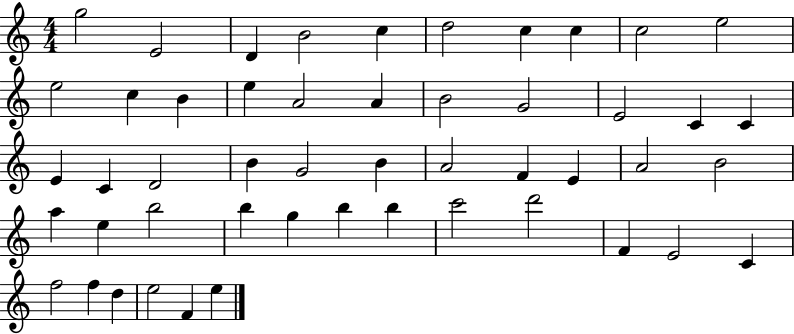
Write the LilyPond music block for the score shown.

{
  \clef treble
  \numericTimeSignature
  \time 4/4
  \key c \major
  g''2 e'2 | d'4 b'2 c''4 | d''2 c''4 c''4 | c''2 e''2 | \break e''2 c''4 b'4 | e''4 a'2 a'4 | b'2 g'2 | e'2 c'4 c'4 | \break e'4 c'4 d'2 | b'4 g'2 b'4 | a'2 f'4 e'4 | a'2 b'2 | \break a''4 e''4 b''2 | b''4 g''4 b''4 b''4 | c'''2 d'''2 | f'4 e'2 c'4 | \break f''2 f''4 d''4 | e''2 f'4 e''4 | \bar "|."
}